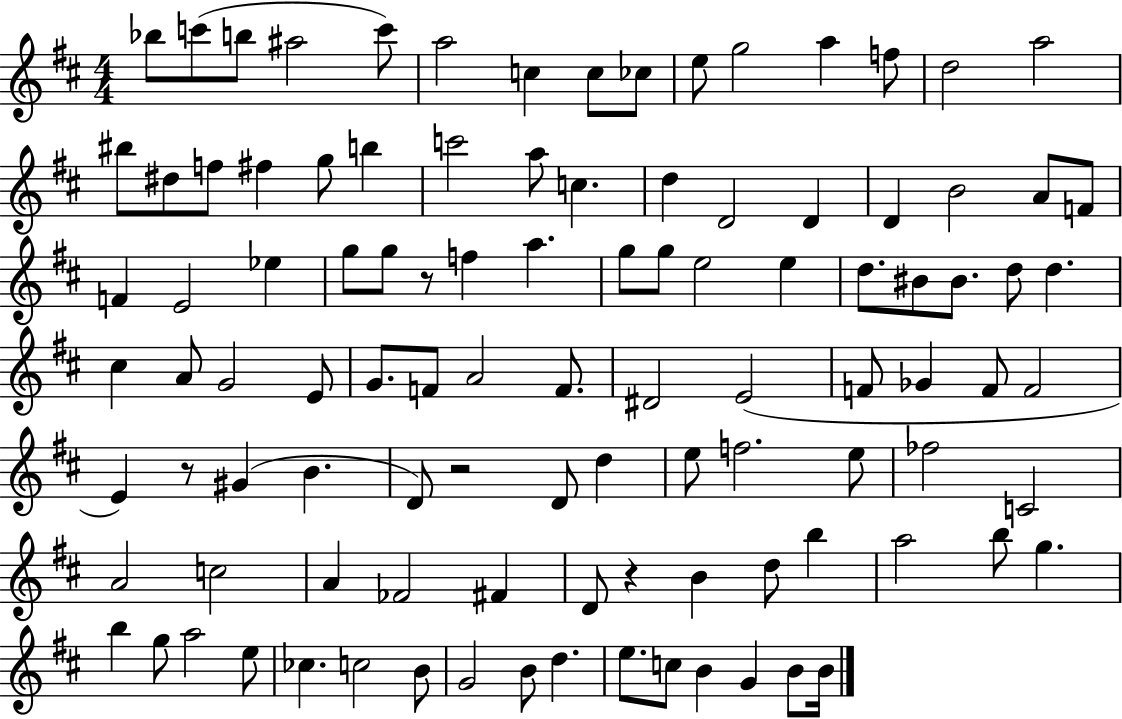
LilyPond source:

{
  \clef treble
  \numericTimeSignature
  \time 4/4
  \key d \major
  bes''8 c'''8( b''8 ais''2 c'''8) | a''2 c''4 c''8 ces''8 | e''8 g''2 a''4 f''8 | d''2 a''2 | \break bis''8 dis''8 f''8 fis''4 g''8 b''4 | c'''2 a''8 c''4. | d''4 d'2 d'4 | d'4 b'2 a'8 f'8 | \break f'4 e'2 ees''4 | g''8 g''8 r8 f''4 a''4. | g''8 g''8 e''2 e''4 | d''8. bis'8 bis'8. d''8 d''4. | \break cis''4 a'8 g'2 e'8 | g'8. f'8 a'2 f'8. | dis'2 e'2( | f'8 ges'4 f'8 f'2 | \break e'4) r8 gis'4( b'4. | d'8) r2 d'8 d''4 | e''8 f''2. e''8 | fes''2 c'2 | \break a'2 c''2 | a'4 fes'2 fis'4 | d'8 r4 b'4 d''8 b''4 | a''2 b''8 g''4. | \break b''4 g''8 a''2 e''8 | ces''4. c''2 b'8 | g'2 b'8 d''4. | e''8. c''8 b'4 g'4 b'8 b'16 | \break \bar "|."
}